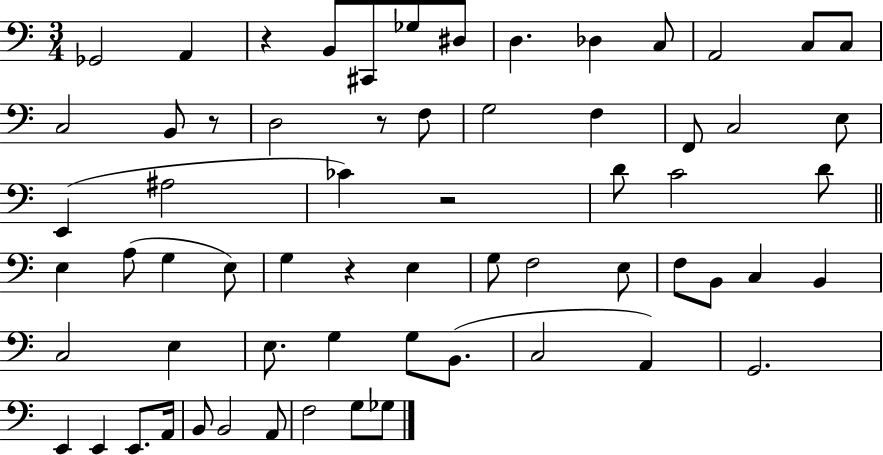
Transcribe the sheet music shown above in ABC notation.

X:1
T:
M:3/4
L:1/8
K:C clef=bass
_G,,4 A,,2 | z2 B,, ^C,, _G, ^D, | D,3 _D,2 C, | A,,4 C, C, |
C,4 B,, z | D,4 z F, | G,4 F,2 | F,, C,4 E, |
(E,,2 ^A,4 | _C2) z4 | D C4 D ||
K:Am clef=bass
E,2 (A, G,2 E,) | G,2 z2 E,2 | G, F,4 E, | F, B,, C,2 B,,2 |
C,4 E,2 | E,3/2 G,2 G, (B,,3/2 | C,4 A,,2) | G,,6 |
E,,2 E,,2 E,,3/2 A,,/2 | B,, B,,4 A,, | F,4 G, _G, |]